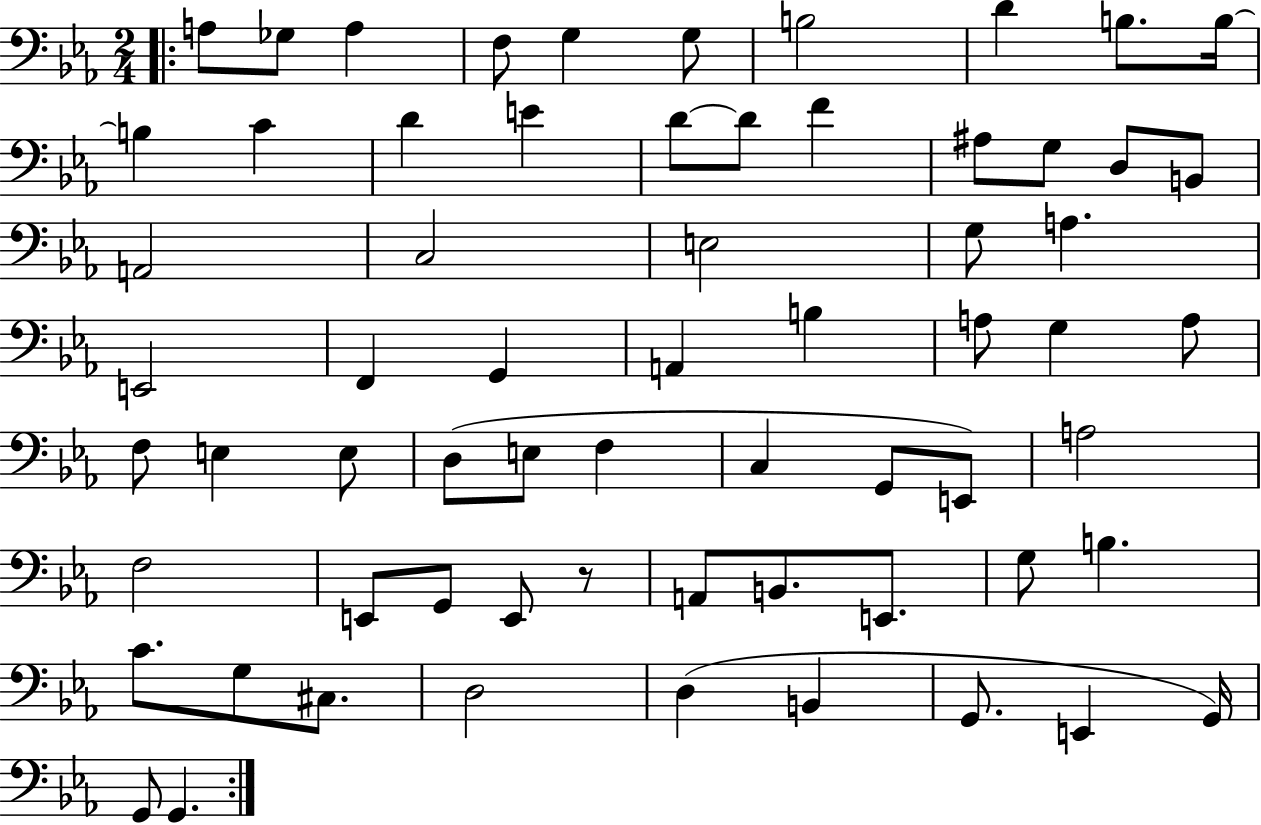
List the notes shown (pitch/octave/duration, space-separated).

A3/e Gb3/e A3/q F3/e G3/q G3/e B3/h D4/q B3/e. B3/s B3/q C4/q D4/q E4/q D4/e D4/e F4/q A#3/e G3/e D3/e B2/e A2/h C3/h E3/h G3/e A3/q. E2/h F2/q G2/q A2/q B3/q A3/e G3/q A3/e F3/e E3/q E3/e D3/e E3/e F3/q C3/q G2/e E2/e A3/h F3/h E2/e G2/e E2/e R/e A2/e B2/e. E2/e. G3/e B3/q. C4/e. G3/e C#3/e. D3/h D3/q B2/q G2/e. E2/q G2/s G2/e G2/q.